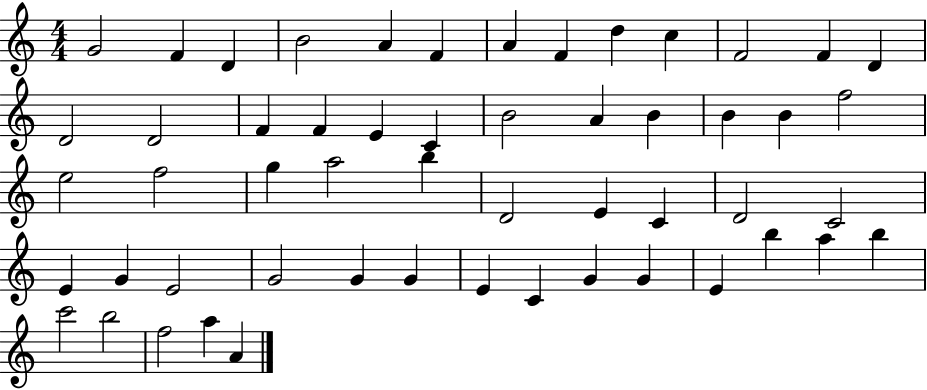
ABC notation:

X:1
T:
M:4/4
L:1/8
K:C
G4 F2 D2 | B4 A2 F2 | A2 F2 d2 c2 | F4 F2 D2 |
D4 D4 | F2 F2 E2 C2 | B4 A2 B2 | B2 B2 f4 |
e4 f4 | g2 a4 b2 | D4 E2 C2 | D4 C4 |
E2 G2 E4 | G4 G2 G2 | E2 C2 G2 G2 | E2 b2 a2 b2 |
c'4 b4 | f4 a2 A2 |]